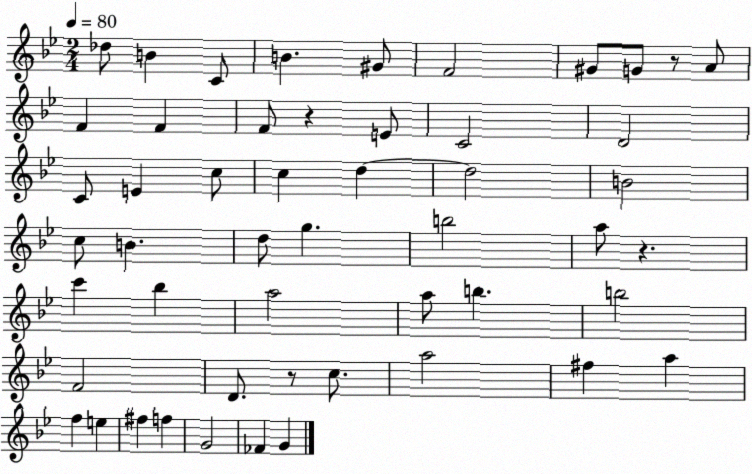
X:1
T:
M:2/4
L:1/8
Q:1/4=80
K:Bb
_d =B2 C | =B3 ^G | F4 | ^G =G z A |
F2 F2 | F z2 =E | C4 | D4 |
C =E2 c | c2 d2- | d4 | =B4 |
c =B3 | d g3 | =b4 | a z3 |
c'2 b2 | a4 | a =b3 | =b4 |
F4 | D3/2 z c3/2 | a4 | ^f2 a2 |
f2 =e2 | ^f2 =f2 | G4 | _F2 G2 |]